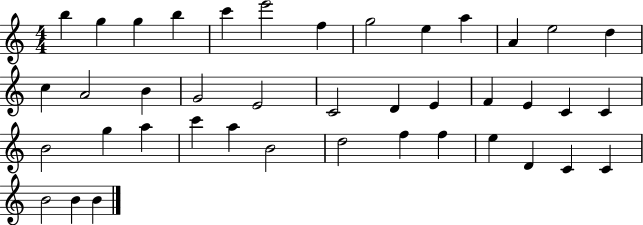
B5/q G5/q G5/q B5/q C6/q E6/h F5/q G5/h E5/q A5/q A4/q E5/h D5/q C5/q A4/h B4/q G4/h E4/h C4/h D4/q E4/q F4/q E4/q C4/q C4/q B4/h G5/q A5/q C6/q A5/q B4/h D5/h F5/q F5/q E5/q D4/q C4/q C4/q B4/h B4/q B4/q